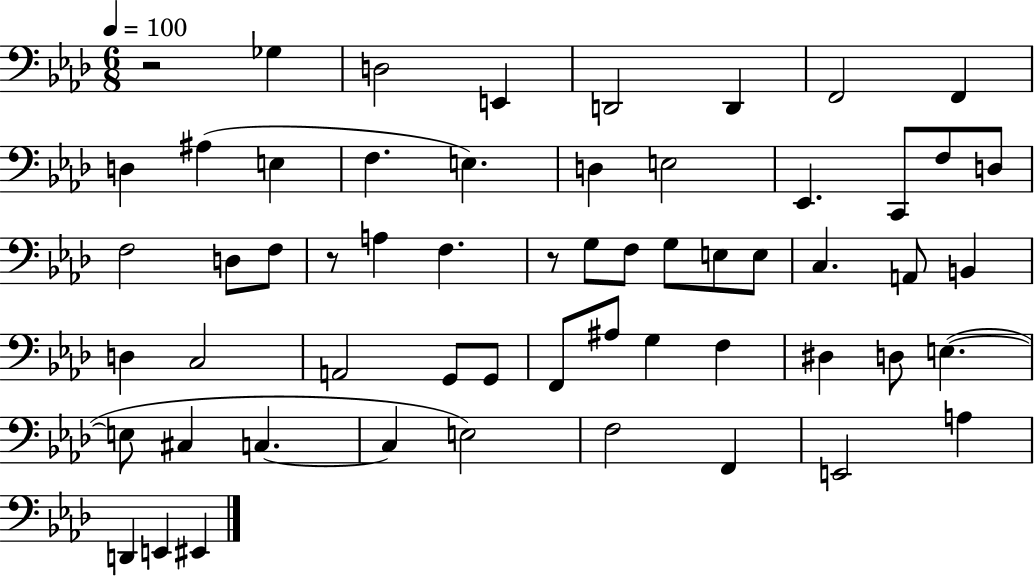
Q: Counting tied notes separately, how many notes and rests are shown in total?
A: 58